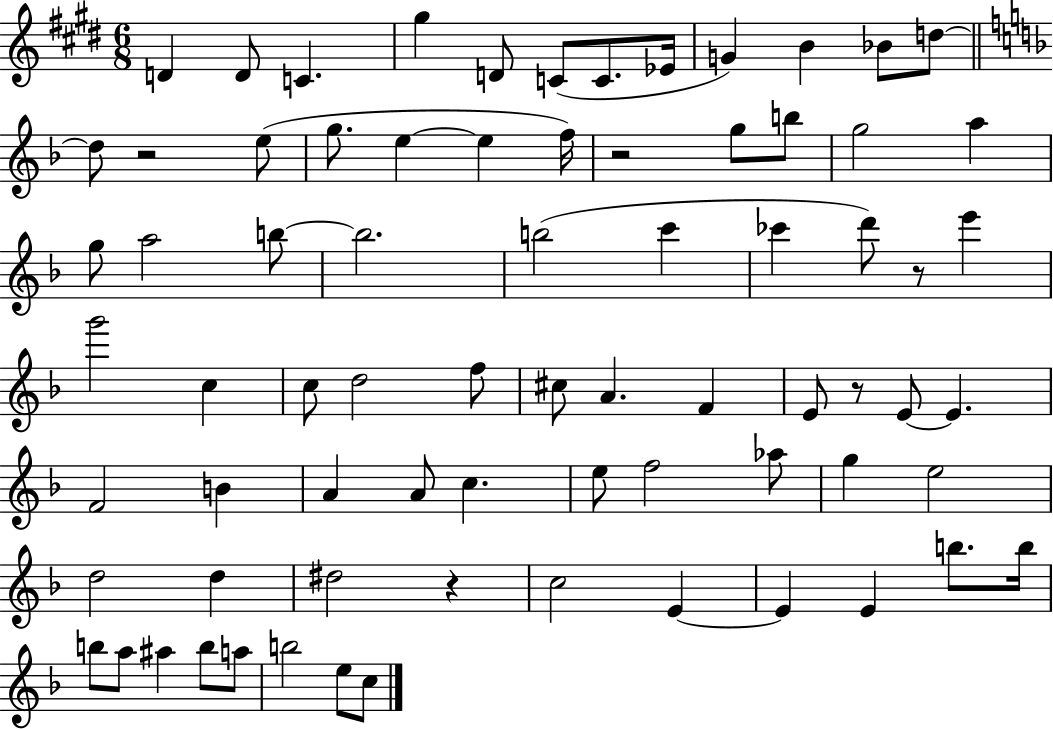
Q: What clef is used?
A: treble